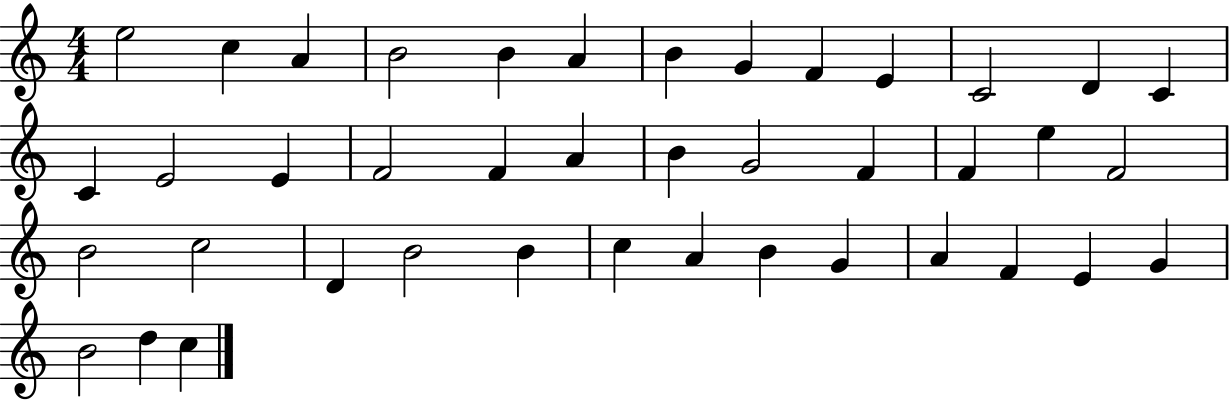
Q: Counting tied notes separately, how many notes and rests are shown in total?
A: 41